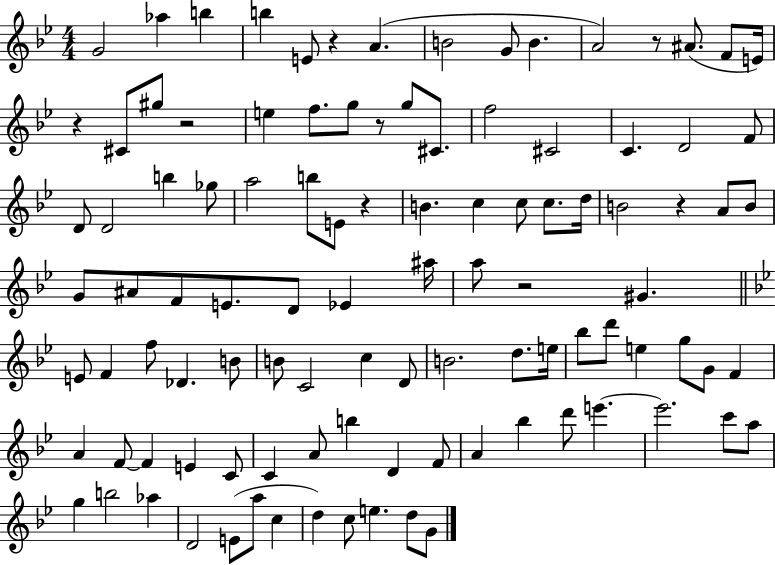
X:1
T:
M:4/4
L:1/8
K:Bb
G4 _a2 =b2 | =b2 =E z2 (A3 | =B4 G =B3 | A4) z (^A3/2 F =E/2) |
z2 ^C ^g z4 | =e2 f3/2 g z g ^C3/2 | f4 ^C4 | C3 D4 F |
D D4 =b2 _g | a4 =b =E z2 | =B3 c2 c c3/2 d/2 | =B4 z2 A =B |
G ^A F =E3/2 D _E2 ^a/2 | a z4 ^G3 ||
K:Gm
=E F2 f _D3 =B | =B C4 c2 D | =B6 d3/2 =e/2 | b d' =e2 g G F2 |
A2 F- F2 =E2 C | C2 A =b2 D2 F | A2 b2 d' =e'3- | =e'6 c' a |
g2 =b4 _a2 | D4 (=E a c2 | d2) c =e3 d G |]